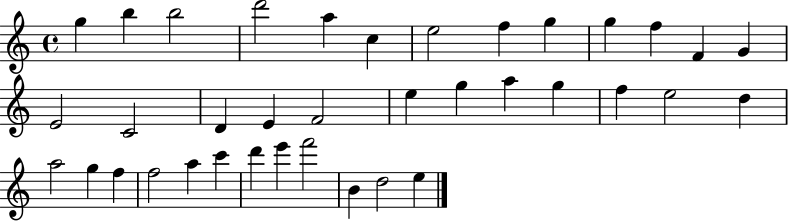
{
  \clef treble
  \time 4/4
  \defaultTimeSignature
  \key c \major
  g''4 b''4 b''2 | d'''2 a''4 c''4 | e''2 f''4 g''4 | g''4 f''4 f'4 g'4 | \break e'2 c'2 | d'4 e'4 f'2 | e''4 g''4 a''4 g''4 | f''4 e''2 d''4 | \break a''2 g''4 f''4 | f''2 a''4 c'''4 | d'''4 e'''4 f'''2 | b'4 d''2 e''4 | \break \bar "|."
}